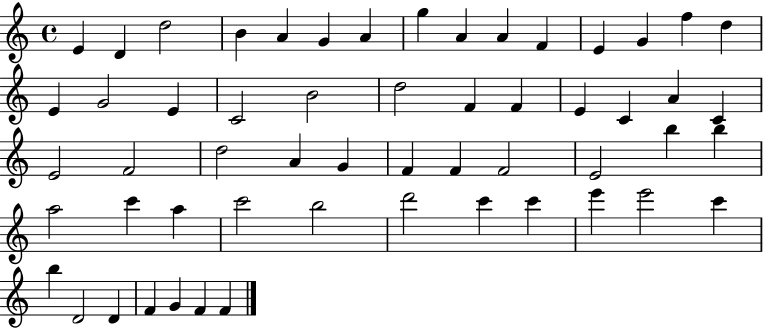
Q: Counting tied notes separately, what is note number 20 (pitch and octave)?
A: B4